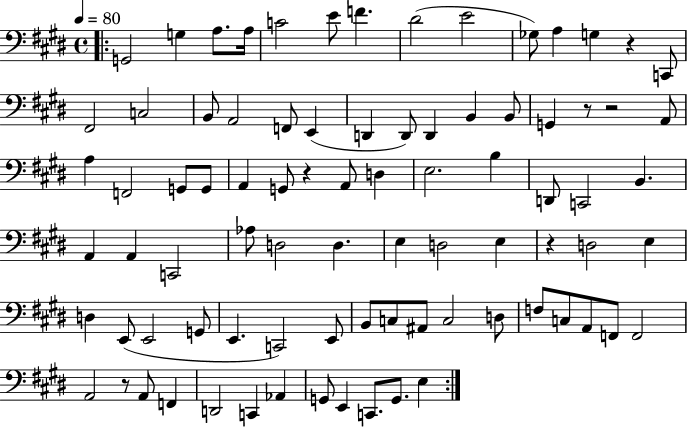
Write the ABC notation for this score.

X:1
T:
M:C
L:1/8
Q:1/4=80
K:E clef=bass
|: =G,,4 =G,2 A,3/2 A,/2 | =C4 E =F3 | (D4 E4 | _G,) A,2 =G,2 z2 =C,, |
F,,4 =C,4 | B,, A,,4 =F,, (E,,2 | =D,,2 =D,,) =D,,2 B,,2 B,, | =G,,2 z z4 A,, |
A,2 =F,,4 =G,, =G,, | A,,2 =G,, z2 A,, =D,2 | E,6 B,2 | =D,, =C,,4 B,,3 |
A,,2 A,,2 =C,,4 | _A, =D,4 =D,3 | E,2 =D,4 E,2 | z2 =D,4 E,2 |
=D,2 (E,, E,,4 =G,, | E,,3 =C,,4) E,, | B,, =C, ^A,, =C,4 =D, | =F, =C, A,, =F,, =F,,4 |
A,,4 z A,, =F,,2 | =D,,4 =C,,2 _A,,2 | =G,, E,,2 =C,,3/2 =G,,3/2 E,2 :|